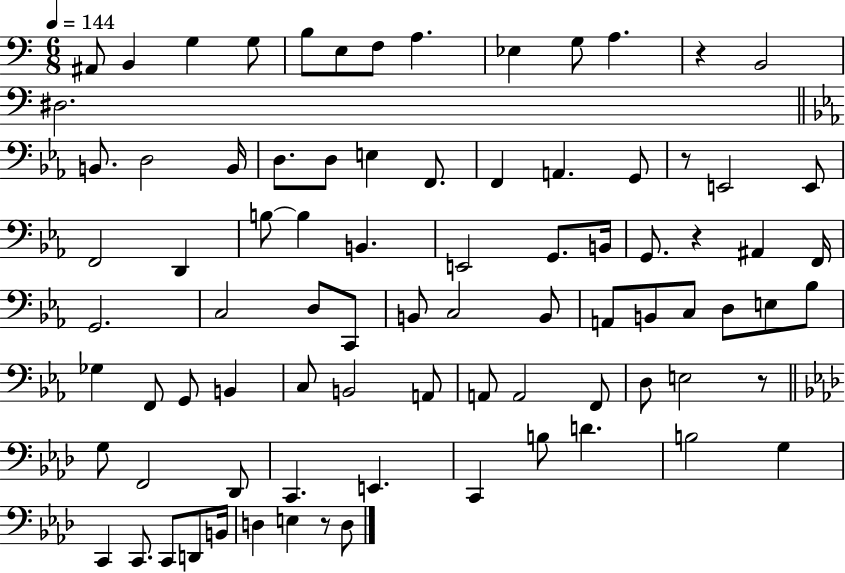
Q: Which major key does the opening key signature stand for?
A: C major